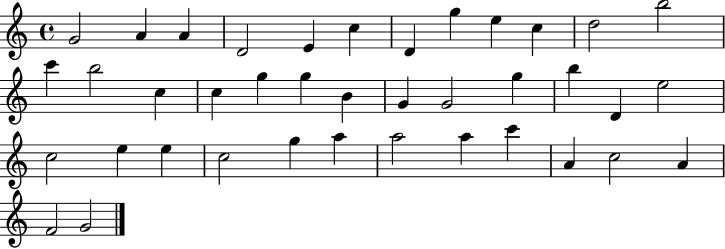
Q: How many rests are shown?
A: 0